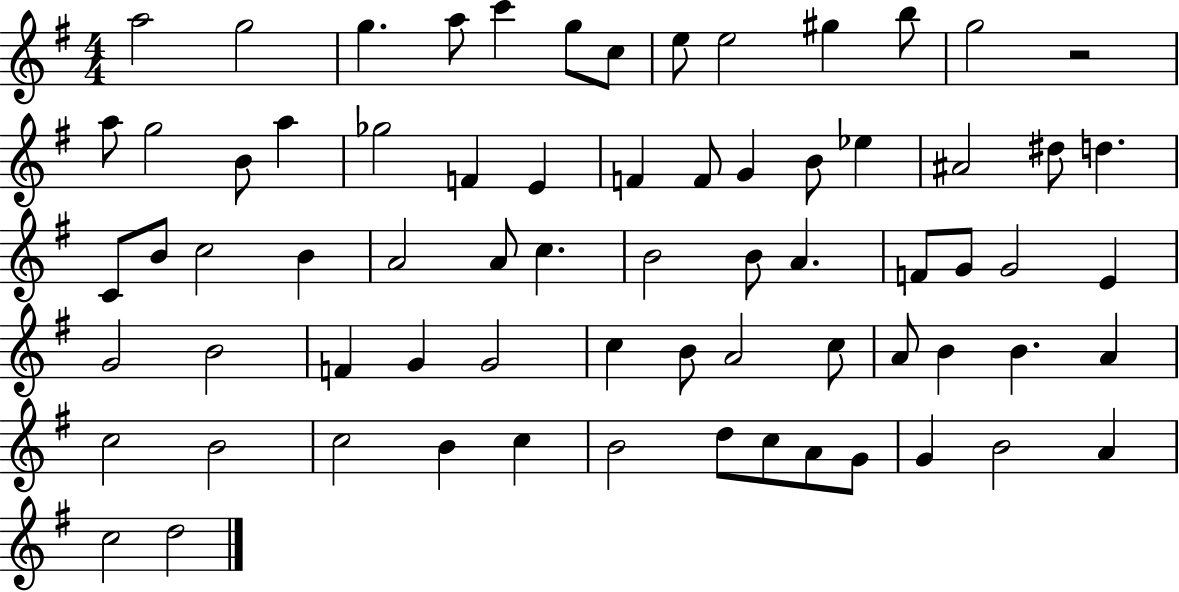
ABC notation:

X:1
T:
M:4/4
L:1/8
K:G
a4 g4 | g3 a c'2 g c | e e4 ^g2 b | g4 z4 |
a g4 B a2 | _g4 =F2 E2 | =F2 =F G2 B _e2 | ^A4 ^d =d3 |
C B c4 B2 | A4 A c3 | B4 B A3 | =F G G4 E2 |
G4 B4 | =F2 G2 G4 | c2 B A4 c | A B2 B3 A2 |
c4 B4 | c4 B2 c2 | B4 d c A G | G2 B4 A2 |
c4 d4 |]